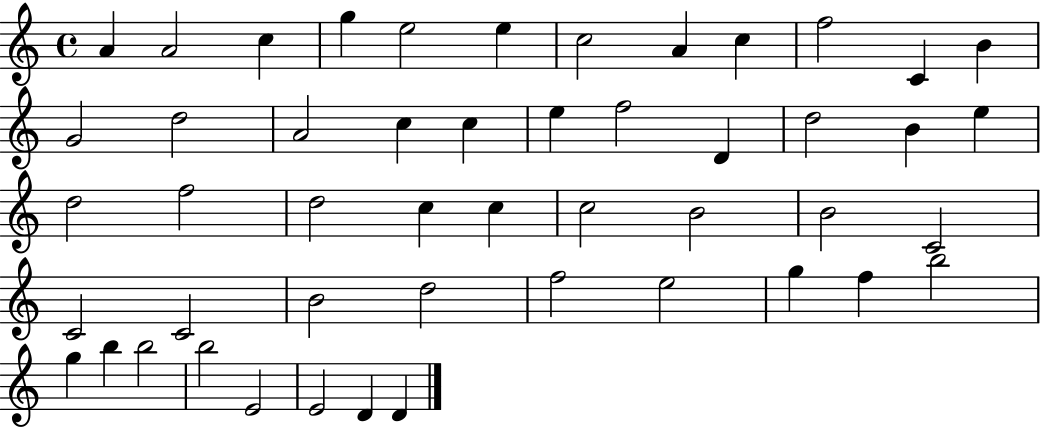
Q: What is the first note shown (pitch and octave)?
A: A4